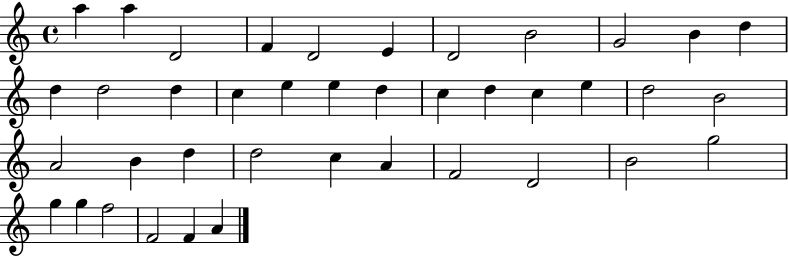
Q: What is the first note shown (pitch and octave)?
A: A5